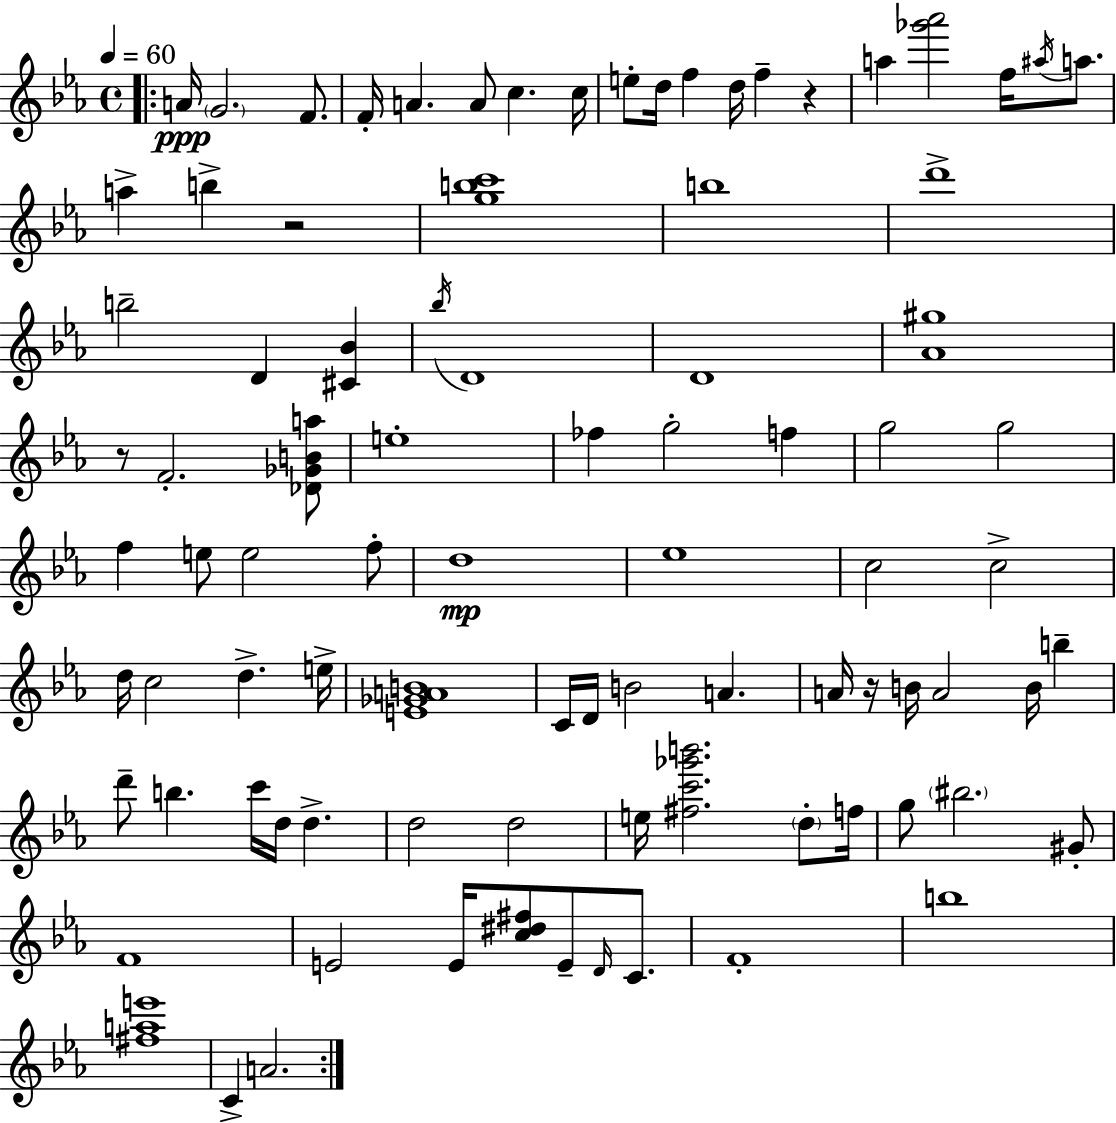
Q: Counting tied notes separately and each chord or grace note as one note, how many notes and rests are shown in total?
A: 90